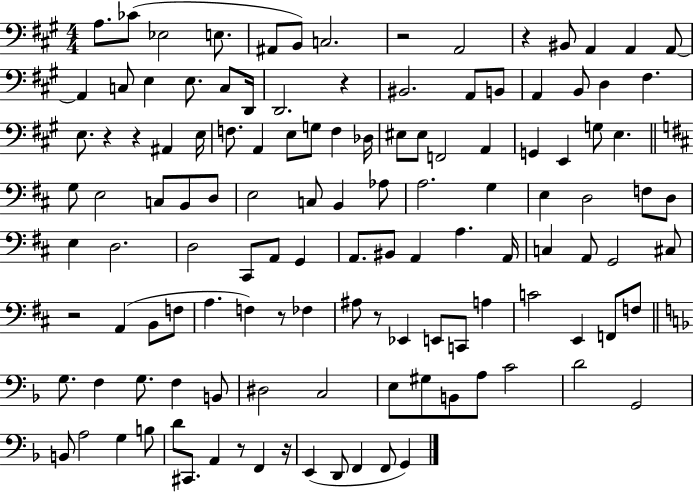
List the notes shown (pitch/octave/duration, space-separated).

A3/e. Cb4/e Eb3/h E3/e. A#2/e B2/e C3/h. R/h A2/h R/q B#2/e A2/q A2/q A2/e A2/q C3/e E3/q E3/e. C3/e D2/s D2/h. R/q B#2/h. A2/e B2/e A2/q B2/e D3/q F#3/q. E3/e. R/q R/q A#2/q E3/s F3/e. A2/q E3/e G3/e F3/q Db3/s E#3/e E#3/e F2/h A2/q G2/q E2/q G3/e E3/q. G3/e E3/h C3/e B2/e D3/e E3/h C3/e B2/q Ab3/e A3/h. G3/q E3/q D3/h F3/e D3/e E3/q D3/h. D3/h C#2/e A2/e G2/q A2/e. B#2/e A2/q A3/q. A2/s C3/q A2/e G2/h C#3/e R/h A2/q B2/e F3/e A3/q. F3/q R/e Fb3/q A#3/e R/e Eb2/q E2/e C2/e A3/q C4/h E2/q F2/e F3/e G3/e. F3/q G3/e. F3/q B2/e D#3/h C3/h E3/e G#3/e B2/e A3/e C4/h D4/h G2/h B2/e A3/h G3/q B3/e D4/e C#2/e. A2/q R/e F2/q R/s E2/q D2/e F2/q F2/e G2/q